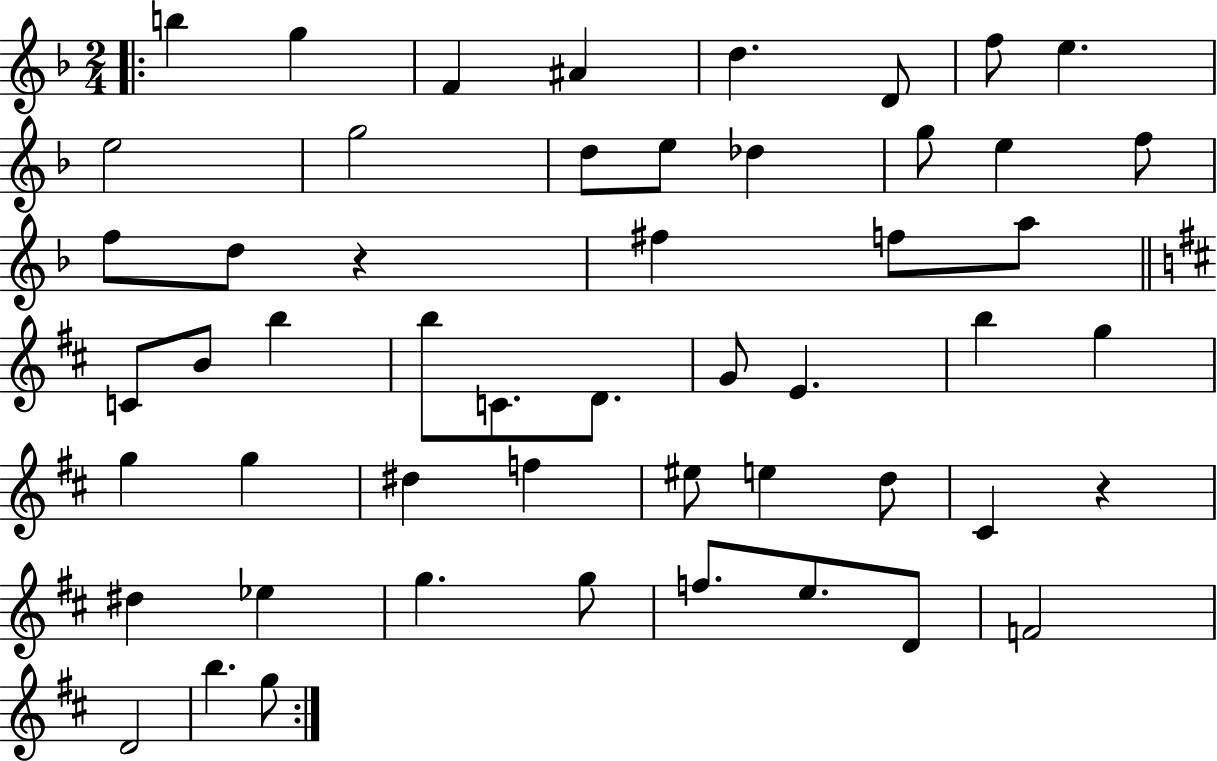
X:1
T:
M:2/4
L:1/8
K:F
|: =b2 g2 | F2 ^A2 | d3 D | f e3 |
e4 | g4 | d e _d2 | g e2 f |
f d z2 | ^f2 =f a ||
K:Bm
=C B b2 | b =C3/2 D3/2 | G E3 | b2 g2 |
g2 g2 | ^d2 =f2 | ^e =e2 d | C2 z2 |
^d2 _e2 | g3 g | =f3/2 e3/2 D | =F4 |
D4 | b3 g :|